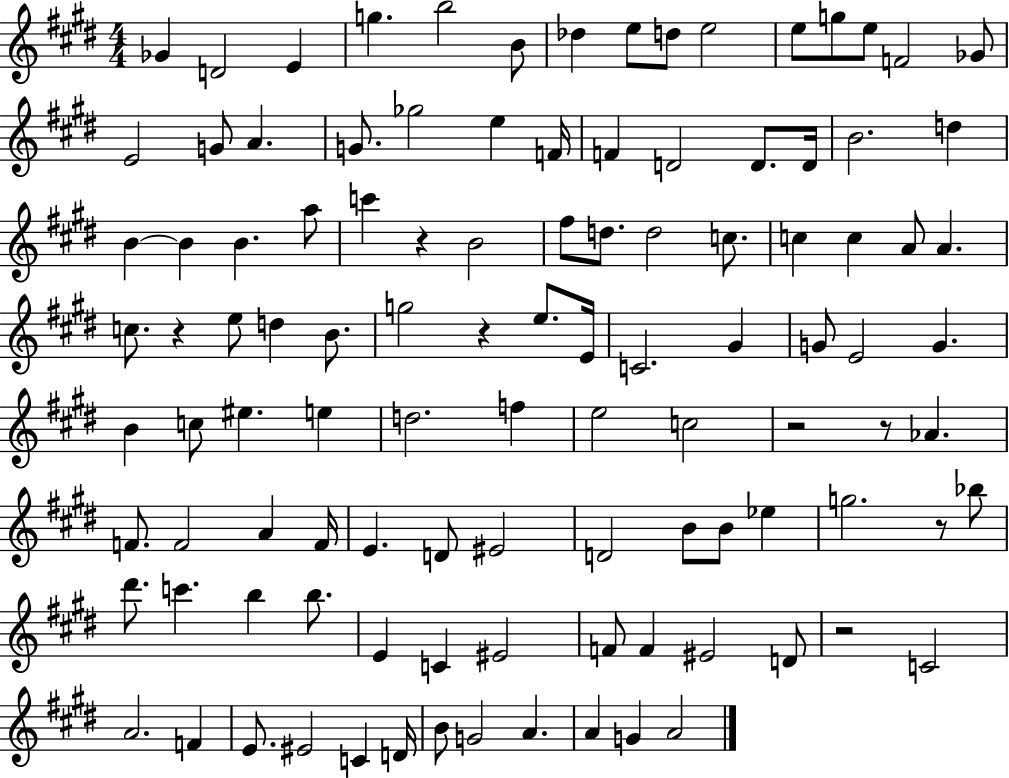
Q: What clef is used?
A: treble